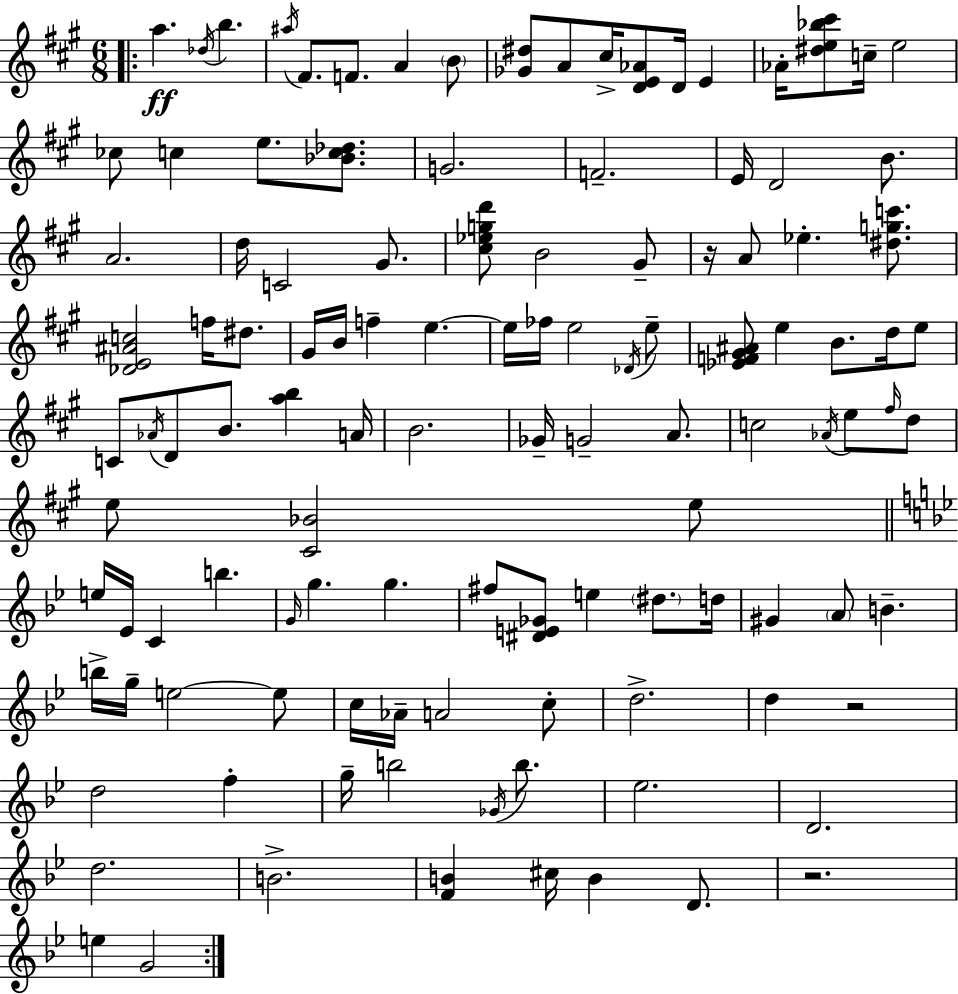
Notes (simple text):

A5/q. {Db5/s} B5/q. {A#5/s} F#4/e. F4/e. A4/q B4/e [Gb4,D#5]/e A4/e C#5/s [D4,E4,Ab4]/e D4/s E4/q Ab4/s [D#5,E5,Bb5,C#6]/e C5/s E5/h Cb5/e C5/q E5/e. [Bb4,C5,Db5]/e. G4/h. F4/h. E4/s D4/h B4/e. A4/h. D5/s C4/h G#4/e. [C#5,Eb5,G5,D6]/e B4/h G#4/e R/s A4/e Eb5/q. [D#5,G5,C6]/e. [Db4,E4,A#4,C5]/h F5/s D#5/e. G#4/s B4/s F5/q E5/q. E5/s Fb5/s E5/h {Db4/s} E5/e [Eb4,F4,G#4,A#4]/e E5/q B4/e. D5/s E5/e C4/e {Ab4/s} D4/e B4/e. [A5,B5]/q A4/s B4/h. Gb4/s G4/h A4/e. C5/h {Ab4/s} E5/e {F#5/s} D5/e E5/e [C#4,Bb4]/h E5/e E5/s Eb4/s C4/q B5/q. {G4/s} G5/q. G5/q. F#5/e [D#4,E4,Gb4]/e E5/q D#5/e. D5/s G#4/q A4/e B4/q. B5/s G5/s E5/h E5/e C5/s Ab4/s A4/h C5/e D5/h. D5/q R/h D5/h F5/q G5/s B5/h {Gb4/s} B5/e. Eb5/h. D4/h. D5/h. B4/h. [F4,B4]/q C#5/s B4/q D4/e. R/h. E5/q G4/h